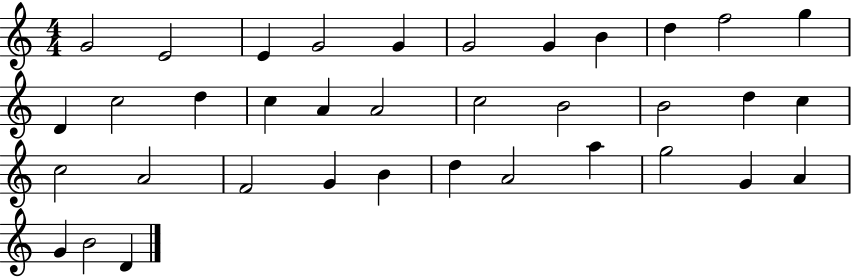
G4/h E4/h E4/q G4/h G4/q G4/h G4/q B4/q D5/q F5/h G5/q D4/q C5/h D5/q C5/q A4/q A4/h C5/h B4/h B4/h D5/q C5/q C5/h A4/h F4/h G4/q B4/q D5/q A4/h A5/q G5/h G4/q A4/q G4/q B4/h D4/q